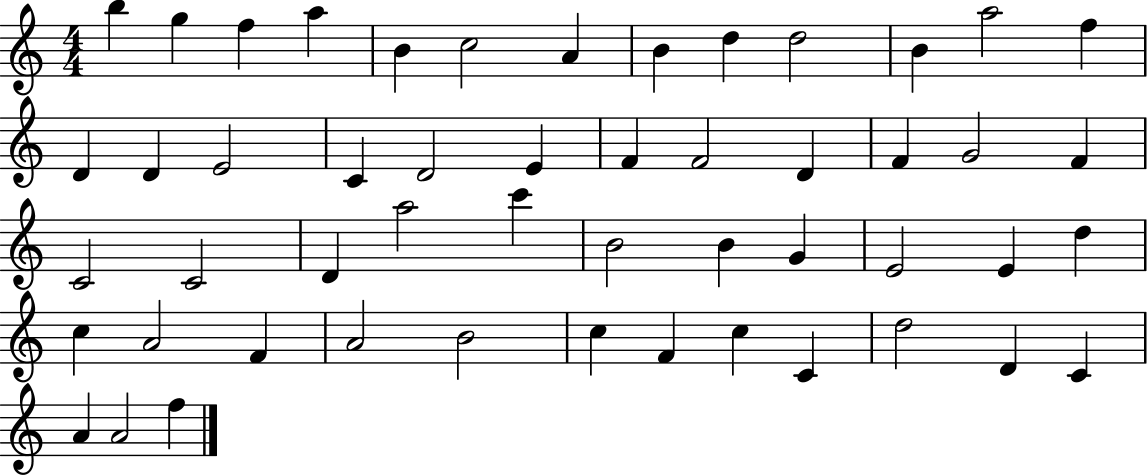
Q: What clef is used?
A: treble